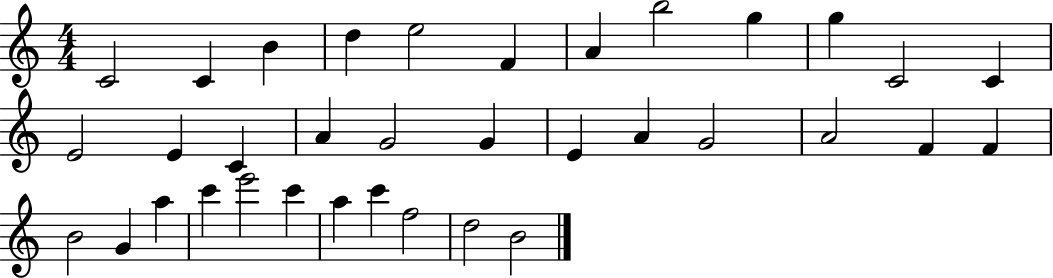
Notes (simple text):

C4/h C4/q B4/q D5/q E5/h F4/q A4/q B5/h G5/q G5/q C4/h C4/q E4/h E4/q C4/q A4/q G4/h G4/q E4/q A4/q G4/h A4/h F4/q F4/q B4/h G4/q A5/q C6/q E6/h C6/q A5/q C6/q F5/h D5/h B4/h